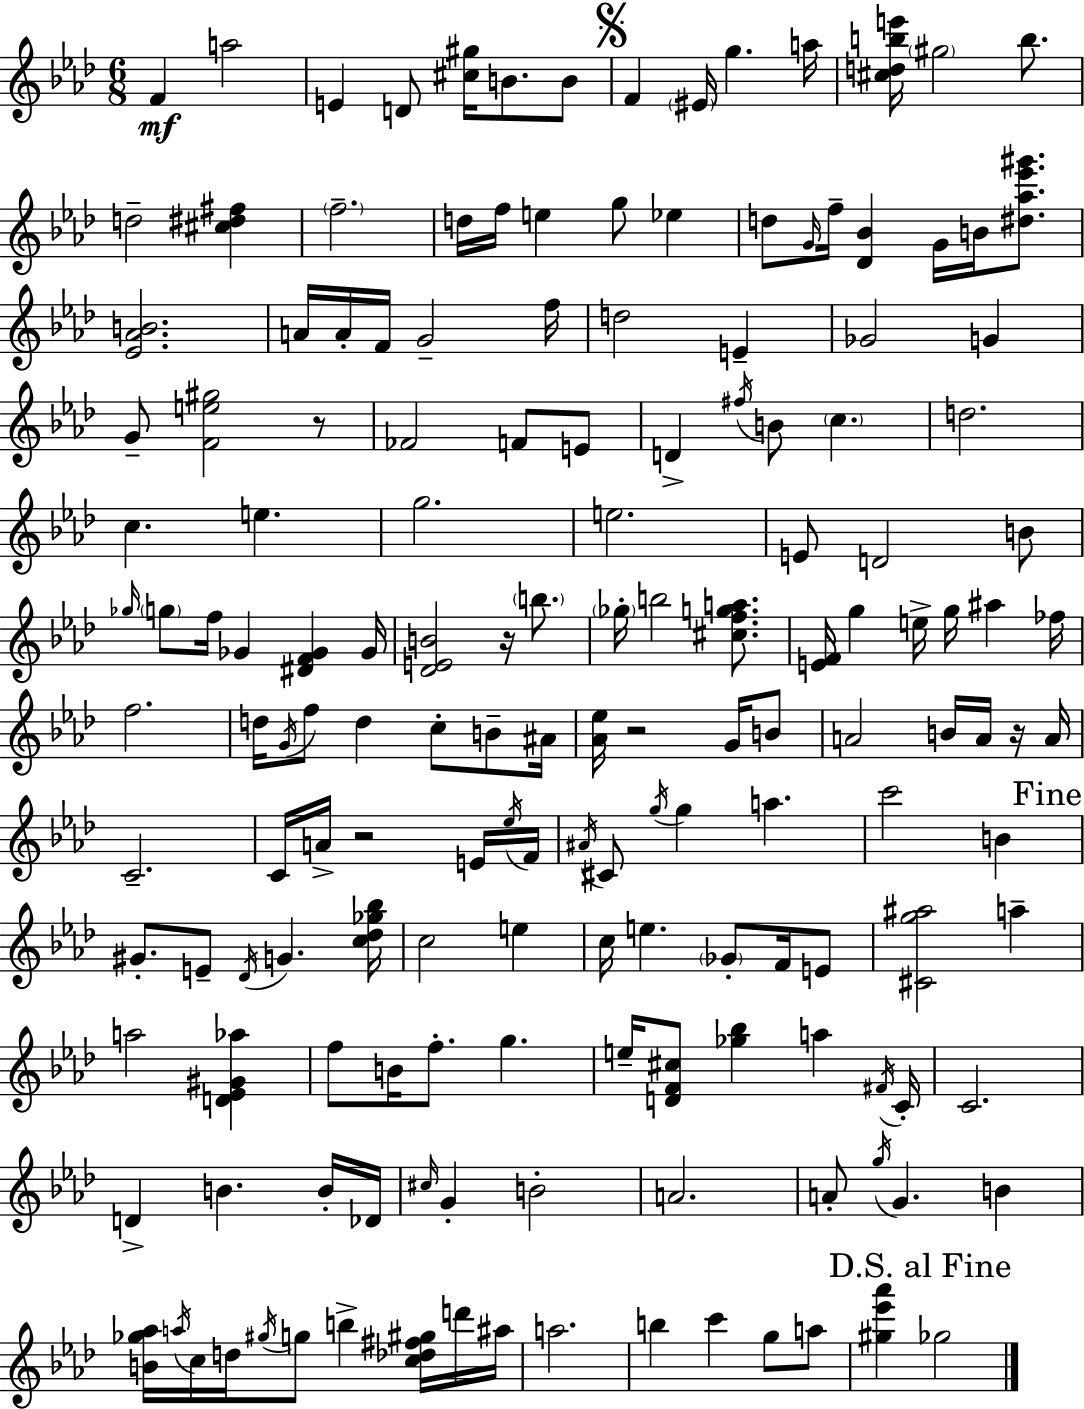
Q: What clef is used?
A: treble